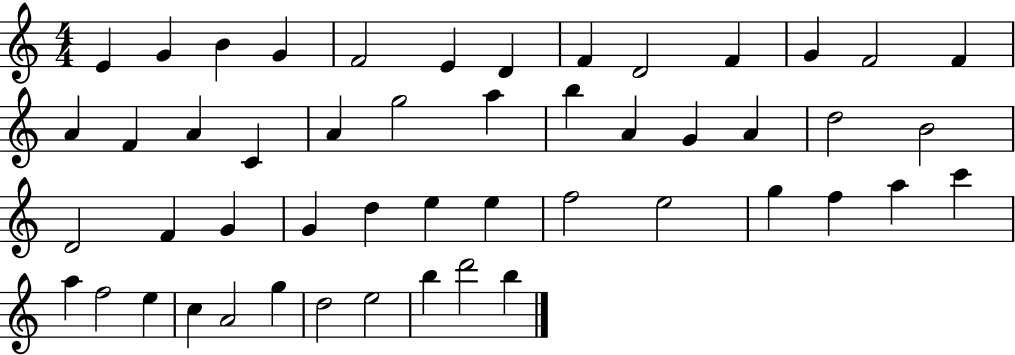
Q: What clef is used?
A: treble